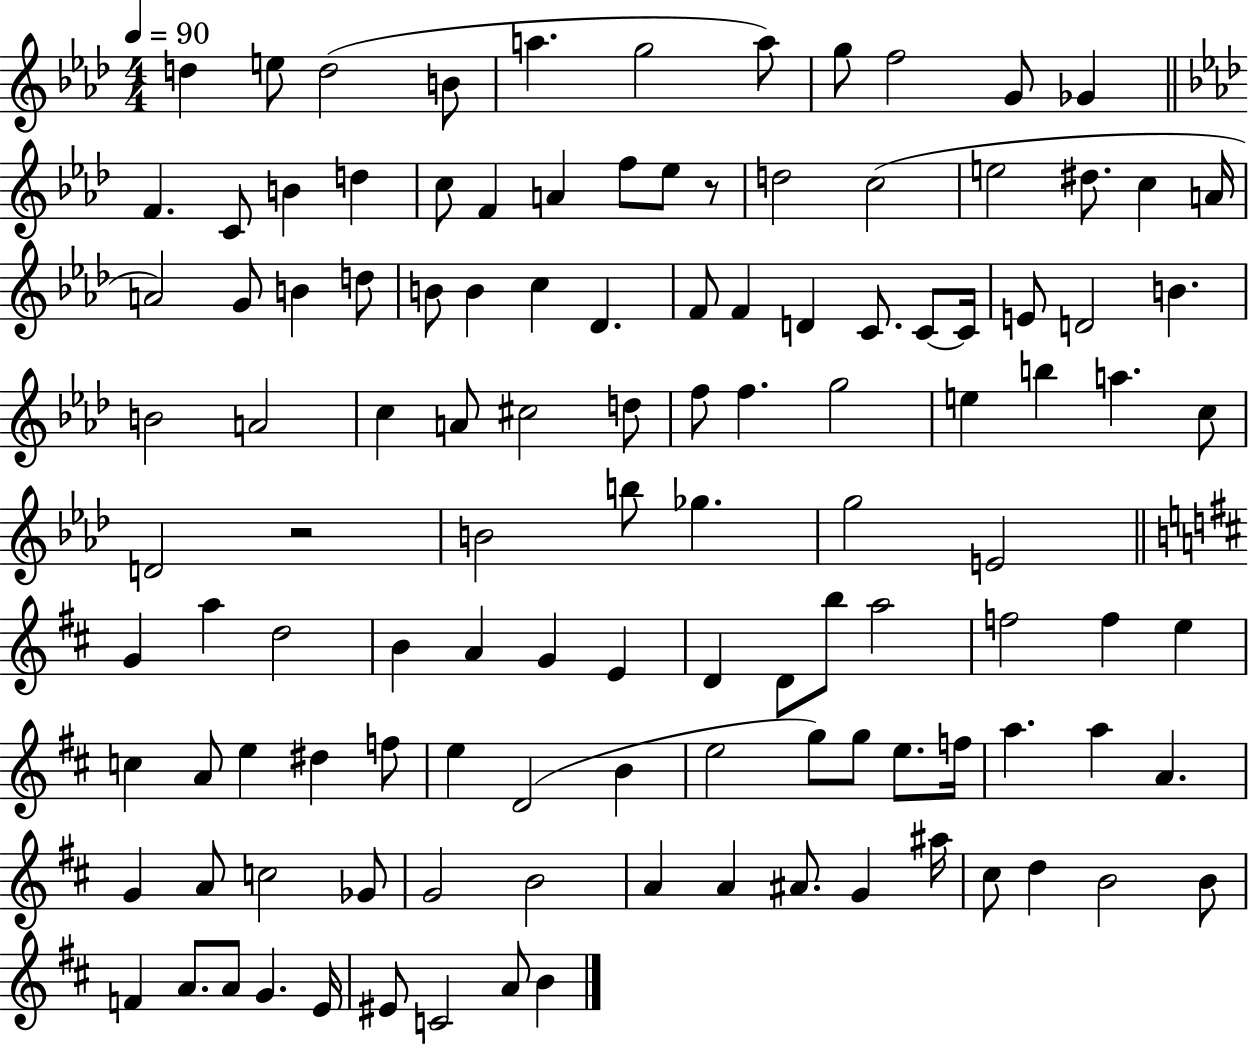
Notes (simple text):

D5/q E5/e D5/h B4/e A5/q. G5/h A5/e G5/e F5/h G4/e Gb4/q F4/q. C4/e B4/q D5/q C5/e F4/q A4/q F5/e Eb5/e R/e D5/h C5/h E5/h D#5/e. C5/q A4/s A4/h G4/e B4/q D5/e B4/e B4/q C5/q Db4/q. F4/e F4/q D4/q C4/e. C4/e C4/s E4/e D4/h B4/q. B4/h A4/h C5/q A4/e C#5/h D5/e F5/e F5/q. G5/h E5/q B5/q A5/q. C5/e D4/h R/h B4/h B5/e Gb5/q. G5/h E4/h G4/q A5/q D5/h B4/q A4/q G4/q E4/q D4/q D4/e B5/e A5/h F5/h F5/q E5/q C5/q A4/e E5/q D#5/q F5/e E5/q D4/h B4/q E5/h G5/e G5/e E5/e. F5/s A5/q. A5/q A4/q. G4/q A4/e C5/h Gb4/e G4/h B4/h A4/q A4/q A#4/e. G4/q A#5/s C#5/e D5/q B4/h B4/e F4/q A4/e. A4/e G4/q. E4/s E#4/e C4/h A4/e B4/q